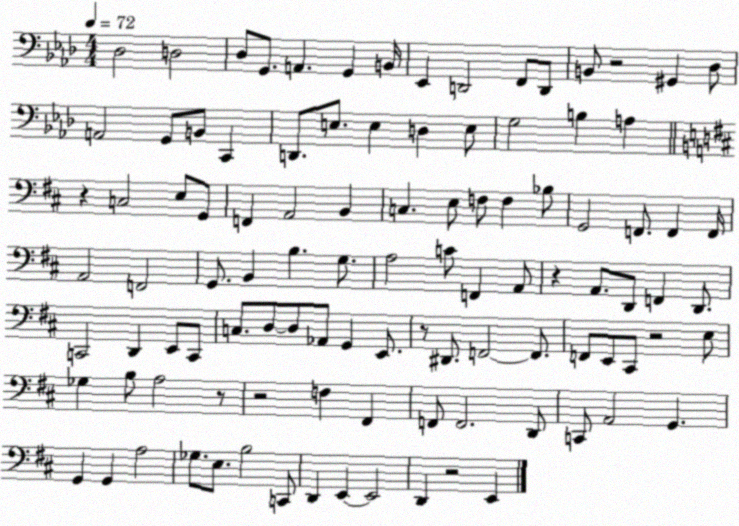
X:1
T:
M:4/4
L:1/8
Q:1/4=72
K:Ab clef=bass
D,4 =D,4 | D, G,,3/2 =A,,3 G,,2 =B,,/2 | E,,2 =D,,4 F,, =D,, | =B,, z4 ^G,,2 D, |
=A,,4 G,, =B,, C,,2 | =D,,3/2 =E,3/2 =E,2 =D,2 =E, | G,4 =B,2 =A,2 ||
K:Bm clef=bass
z2 =C,4 E, G,, | =F,,2 A,,4 B,,2 | =C,3 E, =F, =F,2 _B, | G,,4 =F,,3/2 =F,,2 =F,,/2 |
A,,4 =F,,4 | G,,3/2 B,,2 B,3 G,3/2 | A,4 =C =F,,2 A,, | z2 A,,3/2 D,, =F,,2 D,,3/2 |
=C,,4 D,,2 E,, =C,, | =C,3/2 D,- D, _A,, G,,2 E,,3/2 | z ^D,,3/2 =F,,4- =F,,3/2 | =F,, E,, C,, z4 E, |
_G,2 B, A,4 z | z4 =F,2 ^F,,2 | =F,, =F,,6 D,, | =C,, A,,4 G,,3 |
G,,2 G,,2 A,4 | _G,3/2 E,3/2 B,4 =C,, | D,,2 E,,2- E,,4 | D,,2 z4 E,,2 |]